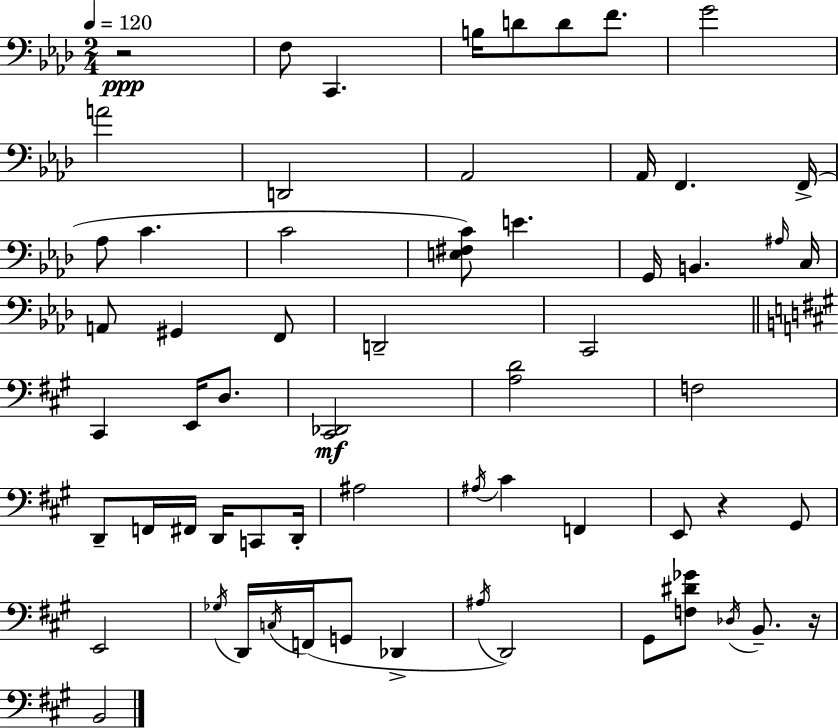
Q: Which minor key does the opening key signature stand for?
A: F minor